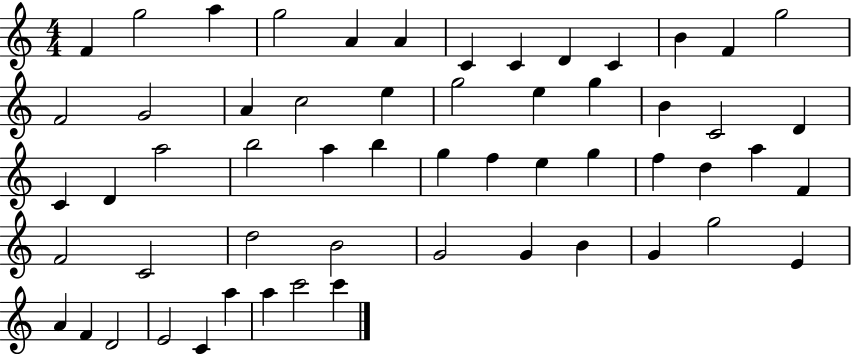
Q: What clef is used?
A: treble